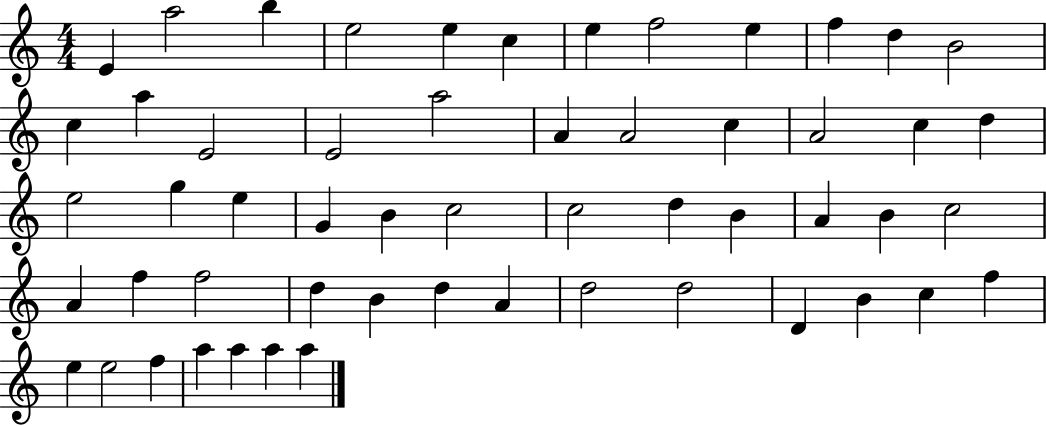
X:1
T:
M:4/4
L:1/8
K:C
E2 a4 b2 | e4 e2 c2 | e2 f4 e2 | f2 d2 B4 |
c2 a2 E4 | E4 a4 | A2 A4 c2 | A4 c2 d2 |
e4 g2 e2 | G2 B2 c4 | c4 d2 B2 | A2 B2 c4 |
A2 f2 f4 | d2 B2 d2 A2 | d4 d4 | D2 B2 c2 f2 |
e2 e4 f2 | a2 a2 a2 a2 |]